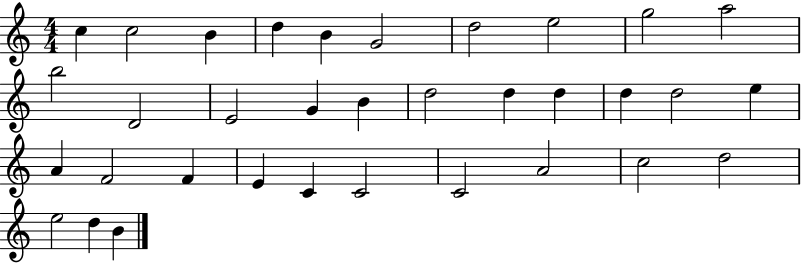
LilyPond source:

{
  \clef treble
  \numericTimeSignature
  \time 4/4
  \key c \major
  c''4 c''2 b'4 | d''4 b'4 g'2 | d''2 e''2 | g''2 a''2 | \break b''2 d'2 | e'2 g'4 b'4 | d''2 d''4 d''4 | d''4 d''2 e''4 | \break a'4 f'2 f'4 | e'4 c'4 c'2 | c'2 a'2 | c''2 d''2 | \break e''2 d''4 b'4 | \bar "|."
}